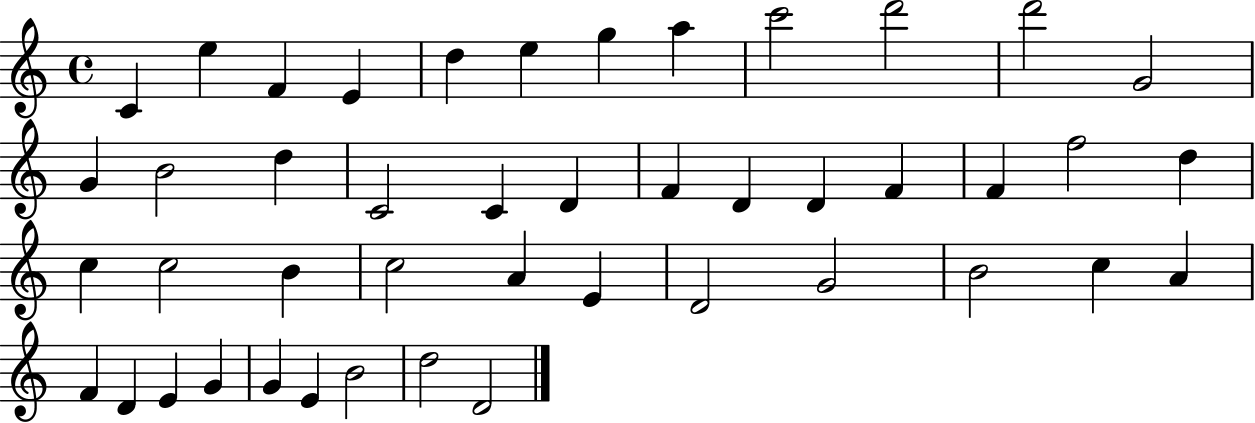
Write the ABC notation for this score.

X:1
T:
M:C
L:1/8
K:C
C2 e2 F2 E2 | d2 e2 g2 a2 | c'4 d'4 | d'4 G4 |
G2 B4 d2 | C4 C2 D2 | F2 D2 D2 F2 | F2 f4 d2 |
c2 c4 B2 | c4 A2 E2 | D4 G4 | B4 c2 A2 |
F2 D2 E2 G2 | G2 E2 B4 | d4 D4 |]